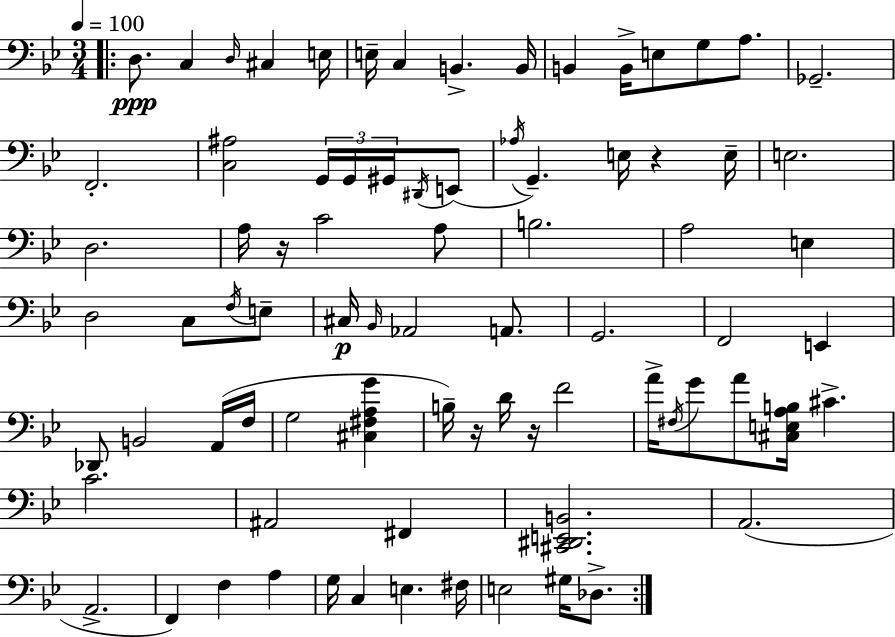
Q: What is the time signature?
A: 3/4